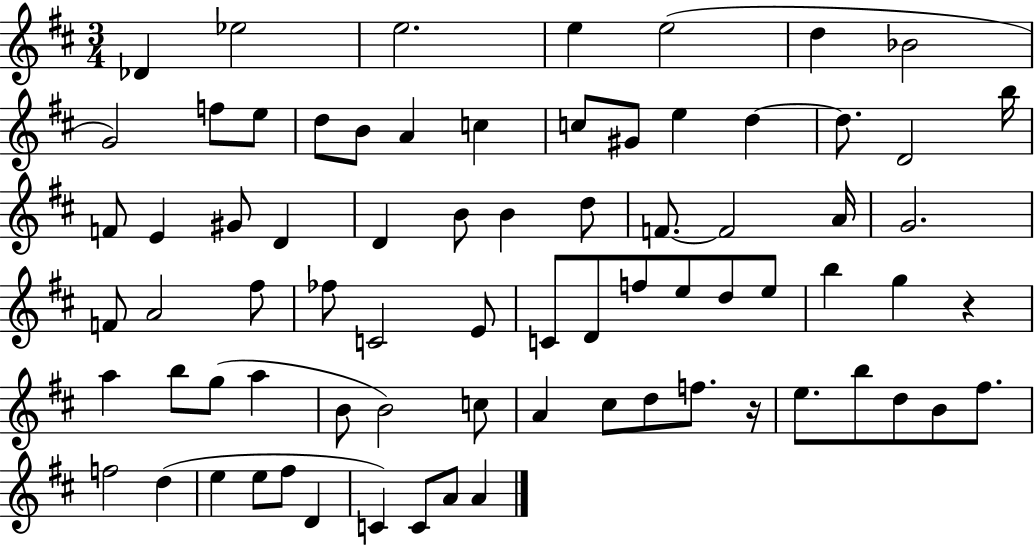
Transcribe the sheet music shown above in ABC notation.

X:1
T:
M:3/4
L:1/8
K:D
_D2 _e4 | e6 | e2 (e4 | d2 _B4 |
G4) =f e | d B A2 =c2 | =c ^G e2 d2- | d3/2 D4 b/2 |
=F E2 ^G D2 | D2 B B2 d | =F3/2- =F4 A/2 | G6 |
=F A4 ^f | _f =C4 E | =C D =f e d e | b2 g2 z2 |
a2 b (g a2 | B B4) =c | A2 c d =f3/2 z/2 | e3/2 b d B f3/2 |
=f4 (d2 | e2 e f D2 | =C2) =C A A2 |]